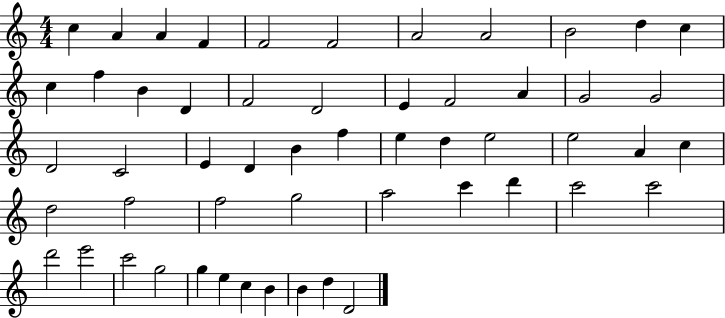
X:1
T:
M:4/4
L:1/8
K:C
c2 A2 A2 F2 | F4 F4 | A4 A4 | B4 d2 c2 |
c2 f2 B2 D2 | F4 D4 | E2 F4 A2 | G4 G4 |
D4 C4 | E2 D2 B2 f2 | e2 d2 e4 | e4 A2 c2 |
d4 f4 | f4 g4 | a4 c'2 d'2 | c'4 c'4 |
d'4 e'4 | c'4 g4 | g2 e2 c2 B2 | B2 d2 D4 |]